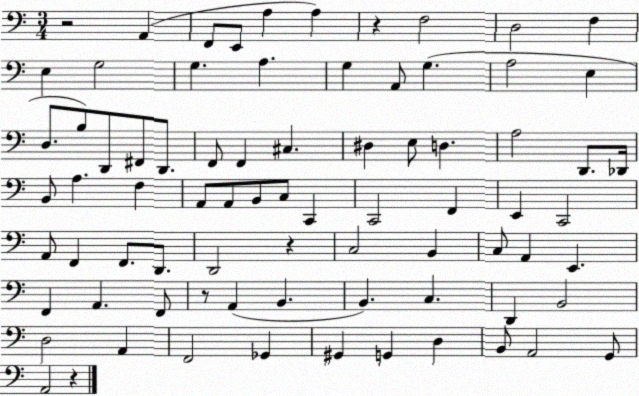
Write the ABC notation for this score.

X:1
T:
M:3/4
L:1/8
K:C clef=bass
z4 (A,,2 | F,, E,, A,2 A,2) | z2 F,4 | D,4 F,2 |
E,2 G,4 | G,3 A,3 | G,2 A,, (G,3 | A,4 E,2 |
D,3/2 B,) D,, ^F,, D,,3/2 | F,, F,,2 ^C,3 | ^D,2 E, =D,3 | A,4 D,,3/2 _D,,/2 |
B,, A,3 F,2 | A,, A,, B,, C, C,,2 | C,,4 F,,2 | E,,2 C,,4 |
A,, F,,2 F,,3/2 D,,3/2 | D,,4 z2 | C,4 B,,2 | C, A,,2 E,,3 |
F,,2 A,,3 F,, | z (A,,2 B,,3 | B,,3) C,3 | D,,2 B,,4 |
D,4 A,,2 | F,,4 _G,,2 | ^G,,2 =G,,2 D,2 | B,, A,,4 G,, |
A,,4 z2 |]